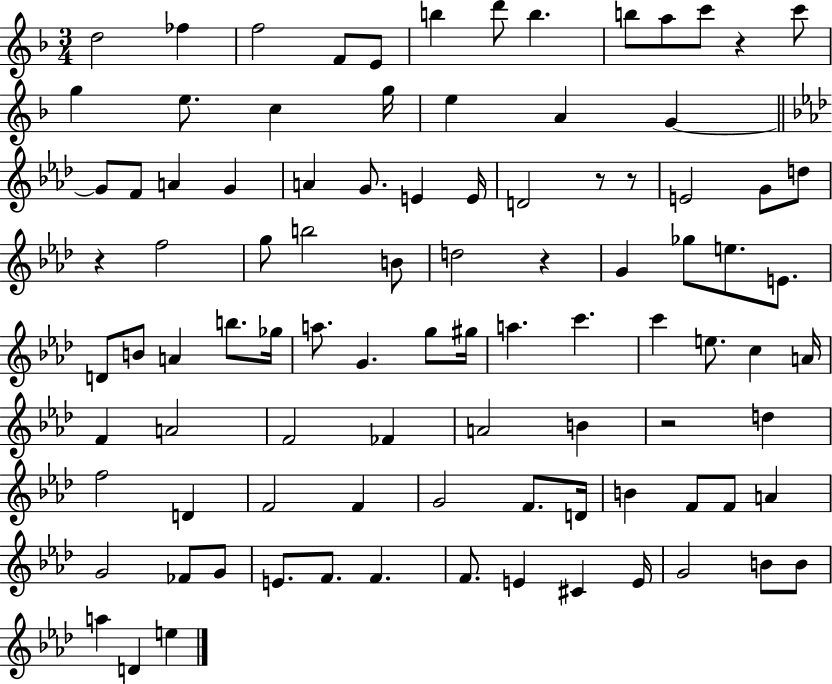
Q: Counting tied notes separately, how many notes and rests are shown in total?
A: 95